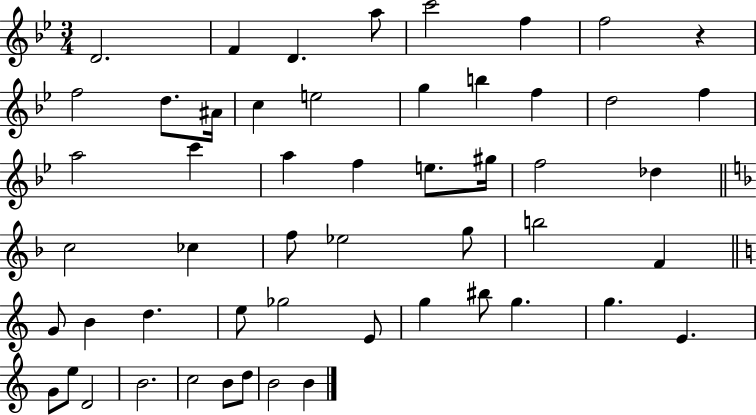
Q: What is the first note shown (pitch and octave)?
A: D4